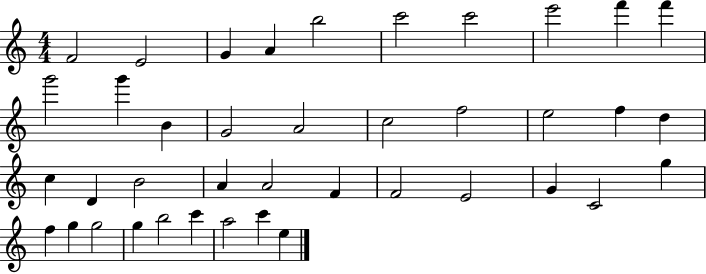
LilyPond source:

{
  \clef treble
  \numericTimeSignature
  \time 4/4
  \key c \major
  f'2 e'2 | g'4 a'4 b''2 | c'''2 c'''2 | e'''2 f'''4 f'''4 | \break g'''2 g'''4 b'4 | g'2 a'2 | c''2 f''2 | e''2 f''4 d''4 | \break c''4 d'4 b'2 | a'4 a'2 f'4 | f'2 e'2 | g'4 c'2 g''4 | \break f''4 g''4 g''2 | g''4 b''2 c'''4 | a''2 c'''4 e''4 | \bar "|."
}